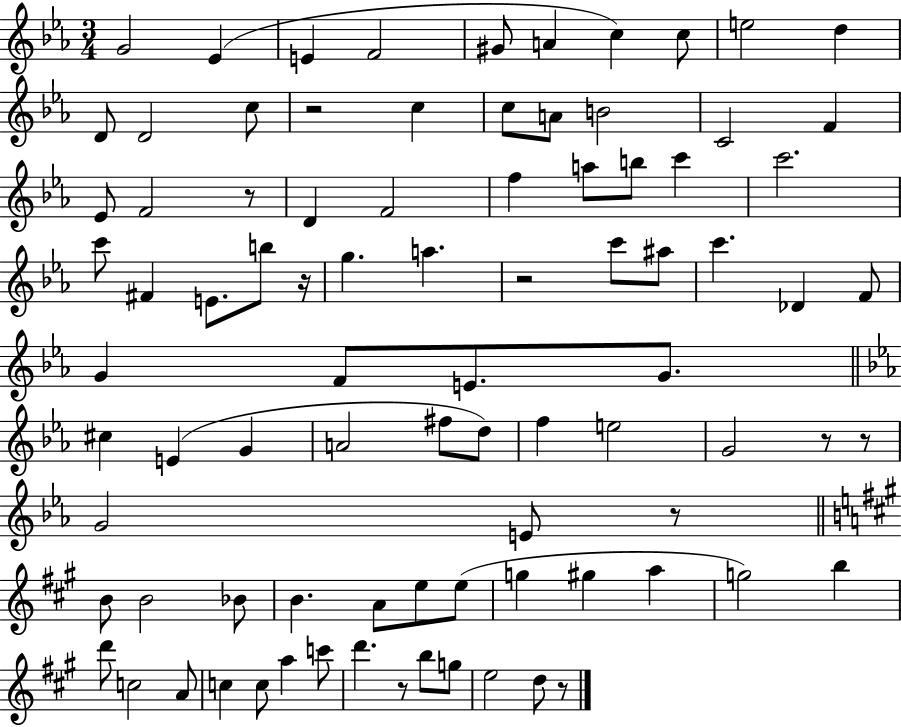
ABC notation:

X:1
T:
M:3/4
L:1/8
K:Eb
G4 (E2 | =E2 F4 | ^G =A2 c2) c | =e4 d2 |
D D4 c | z4 c2 | c =A =B4 | C4 F2 |
E F4 z | D2 F4 | f2 =a =b c'2 | c'6 |
c' ^F2 =E3/2 =b z/2 | g3 =a3 | z4 c' ^a | c'3 _D2 F |
G2 F =E3/2 G3/2 ||
K:Cm
^c2 (=E2 G2 | =A4 ^f d) | f2 =e4 | G4 z z |
G4 =E z ||
K:A
B B4 _B | B3 A e (e | =g2 ^g2 a2 | =g4) b2 |
d' =c4 A | =c2 =c a2 =c' | d'3 z b =g | e4 d z |]